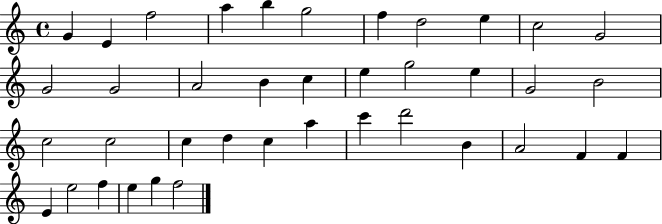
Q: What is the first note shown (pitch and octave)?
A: G4